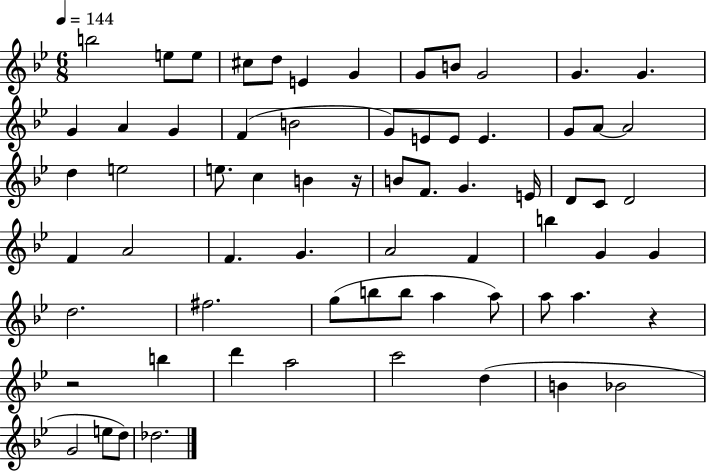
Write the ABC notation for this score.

X:1
T:
M:6/8
L:1/8
Q:1/4=144
K:Bb
=b4 =e =e | ^c d =E2 G2 | G =B G4 | G3 G3 |
G2 A2 G2 | (F2 =B4 | G) =E =E =E3 | G A- A4 |
d2 =e4 | =e3/2 c2 =B2 z/2 | =B F3/2 G3 =E/2 | D C D4 |
F2 A4 | F3 G3 | A4 F2 | =b2 G2 G2 |
d6 | ^f6 | (g =b =b a2 a) | a a3 z2 |
z4 =b2 | d'2 a4 | c'4 (d2 | =B2 _B4 |
G4 =e d) | _d6 |]